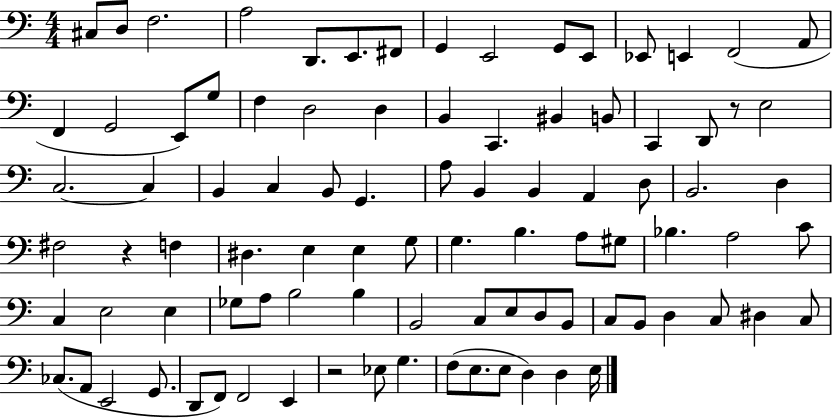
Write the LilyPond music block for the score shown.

{
  \clef bass
  \numericTimeSignature
  \time 4/4
  \key c \major
  cis8 d8 f2. | a2 d,8. e,8. fis,8 | g,4 e,2 g,8 e,8 | ees,8 e,4 f,2( a,8 | \break f,4 g,2 e,8) g8 | f4 d2 d4 | b,4 c,4. bis,4 b,8 | c,4 d,8 r8 e2 | \break c2.~ c4 | b,4 c4 b,8 g,4. | a8 b,4 b,4 a,4 d8 | b,2. d4 | \break fis2 r4 f4 | dis4. e4 e4 g8 | g4. b4. a8 gis8 | bes4. a2 c'8 | \break c4 e2 e4 | ges8 a8 b2 b4 | b,2 c8 e8 d8 b,8 | c8 b,8 d4 c8 dis4 c8 | \break ces8.( a,8 e,2 g,8. | d,8 f,8) f,2 e,4 | r2 ees8 g4. | f8( e8. e8 d4) d4 e16 | \break \bar "|."
}